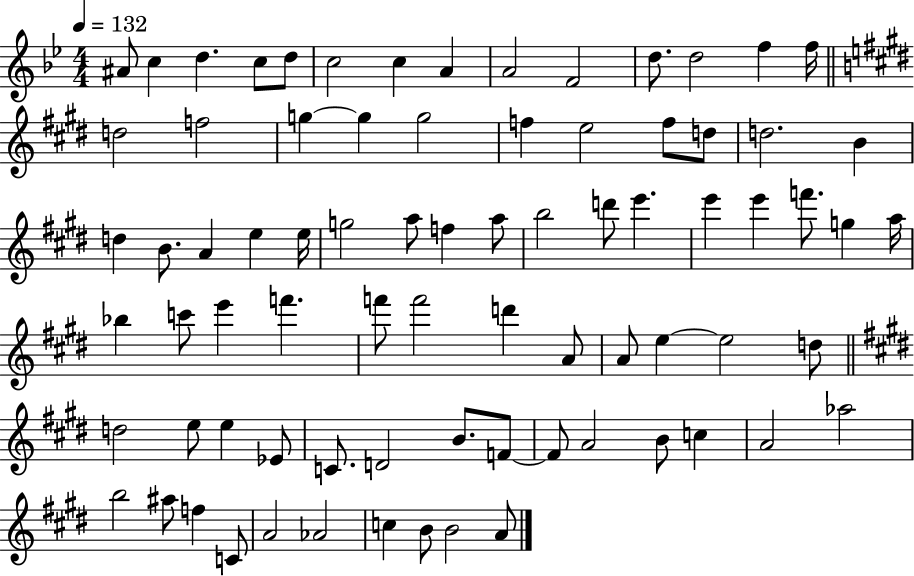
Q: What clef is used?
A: treble